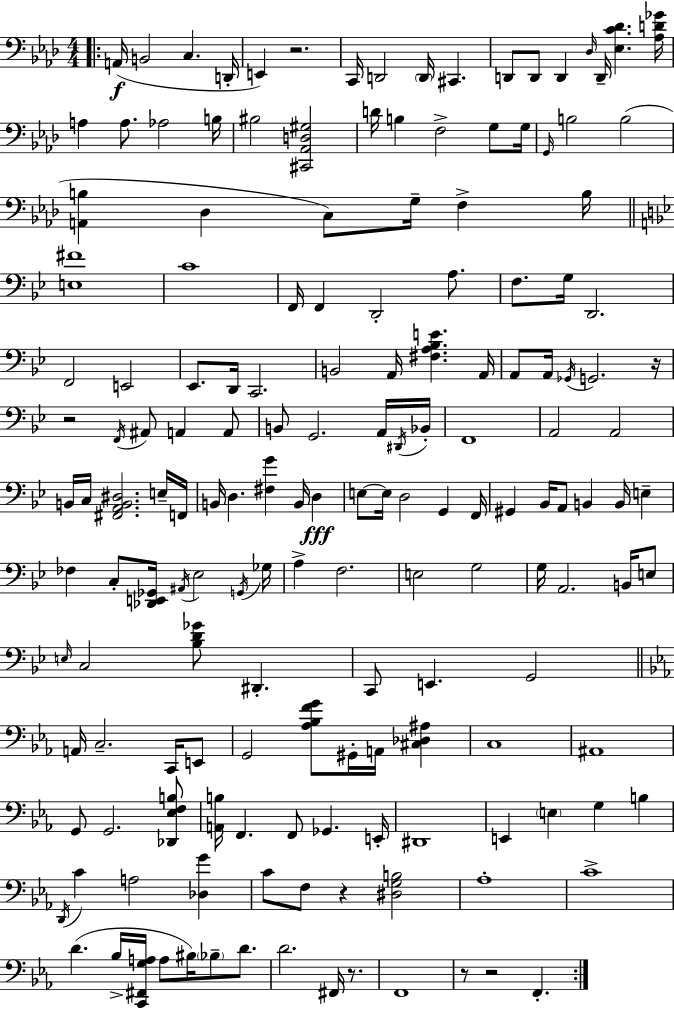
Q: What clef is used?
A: bass